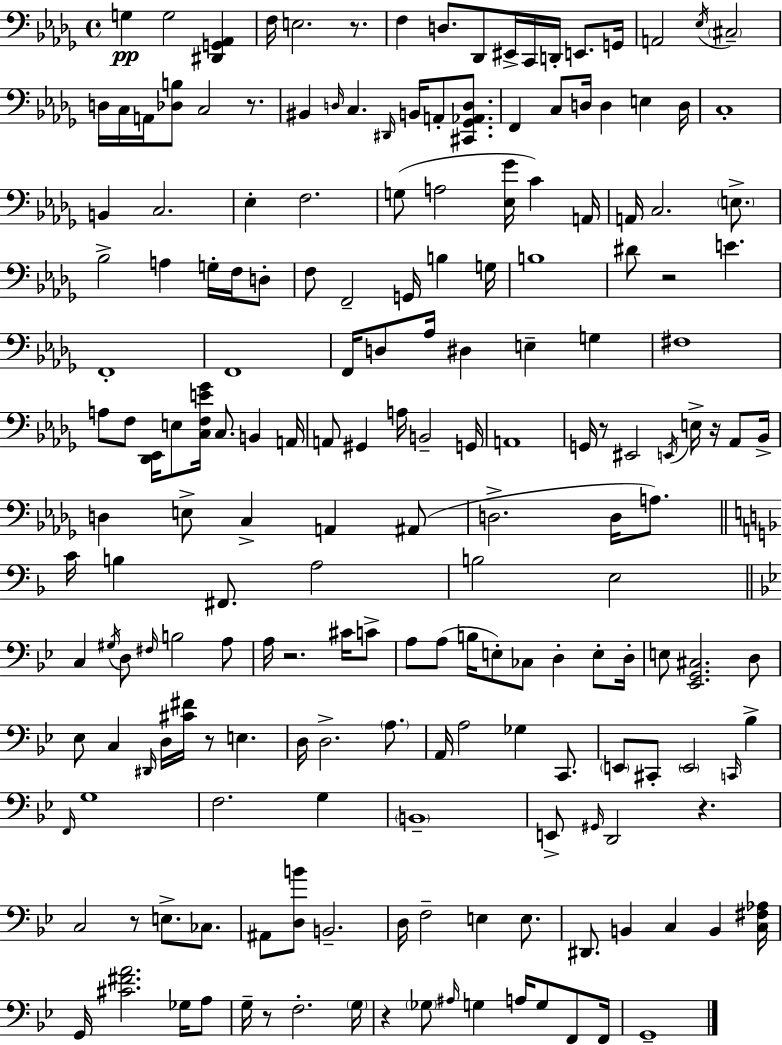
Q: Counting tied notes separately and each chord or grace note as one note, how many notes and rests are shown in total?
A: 190